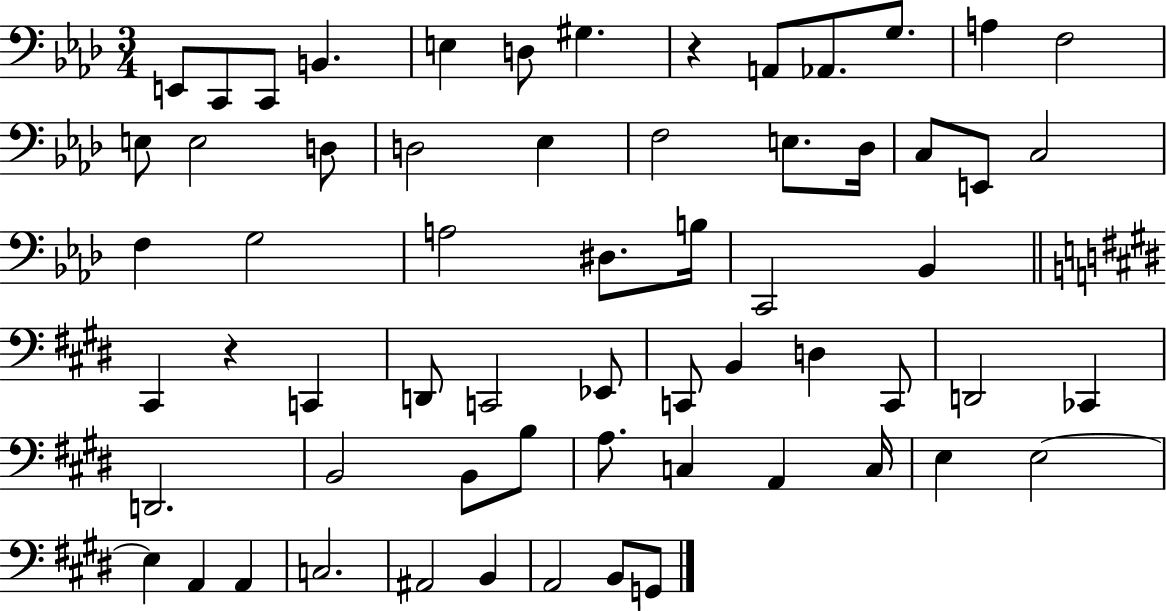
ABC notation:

X:1
T:
M:3/4
L:1/8
K:Ab clef=bass
=E,, C,, C,, =B,,3 | =E,2 =D, ^G,3 | z2 =A,, _A,,3/2 G,3/2 | =A,2 F,4 |
=E, =E,4 =D, | =D,4 E,2 | F,4 =E,3/2 D,/2 | C, =E,, C,4 |
F,2 G,4 | =A,4 ^D,3/2 =B,/2 | C,,4 B,,2 ||
K:E clef=bass
C,,2 z2 =C,,2 | =D,, =C,,4 _E,, | =C,, B,,2 =D,2 =C,, | =D,,4 _C,,2 |
=D,,6 | B,,4 B,, B, | A,3/2 =C,2 A,,2 =C,/2 | E,2 E,4- |
E,2 A,,2 A,,2 | =C,6 | ^A,,4 B,,2 | A,,4 B,, =G,, |]